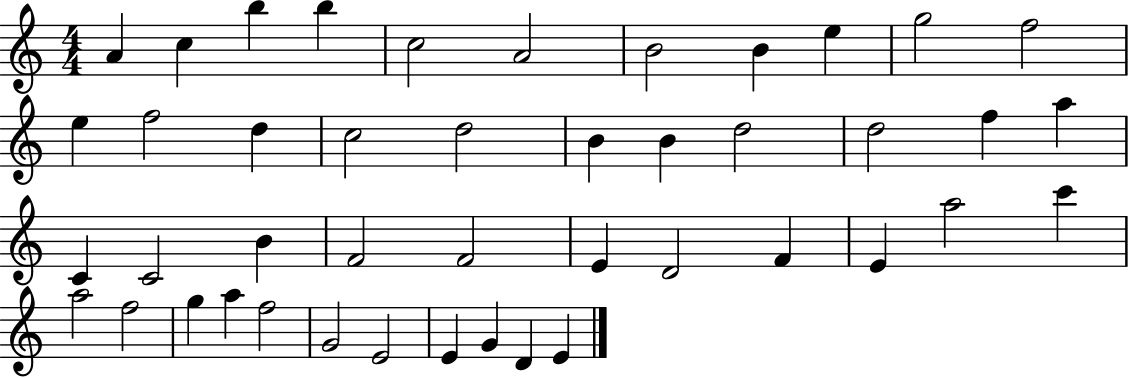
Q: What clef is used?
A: treble